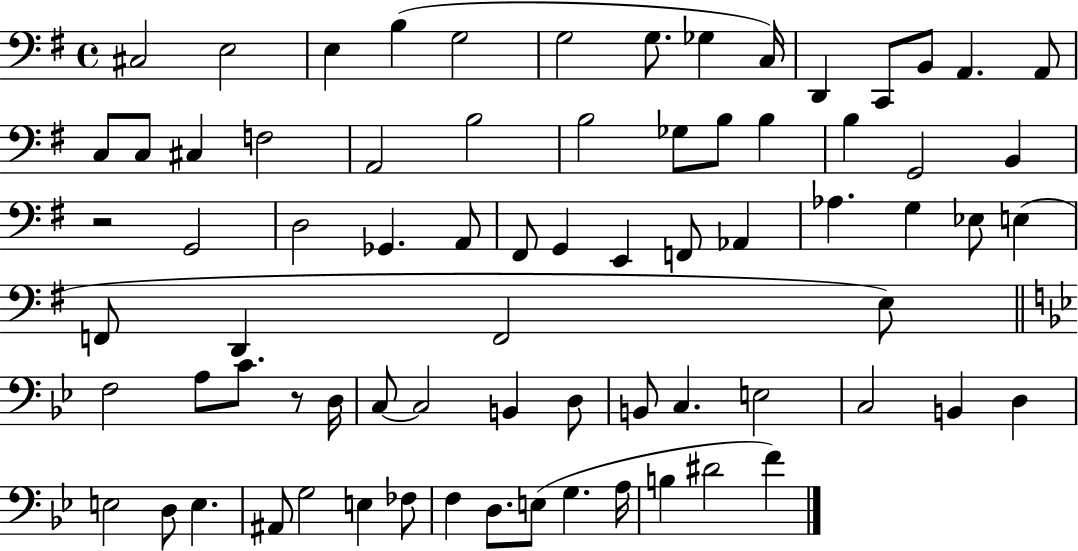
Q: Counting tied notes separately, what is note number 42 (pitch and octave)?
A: D2